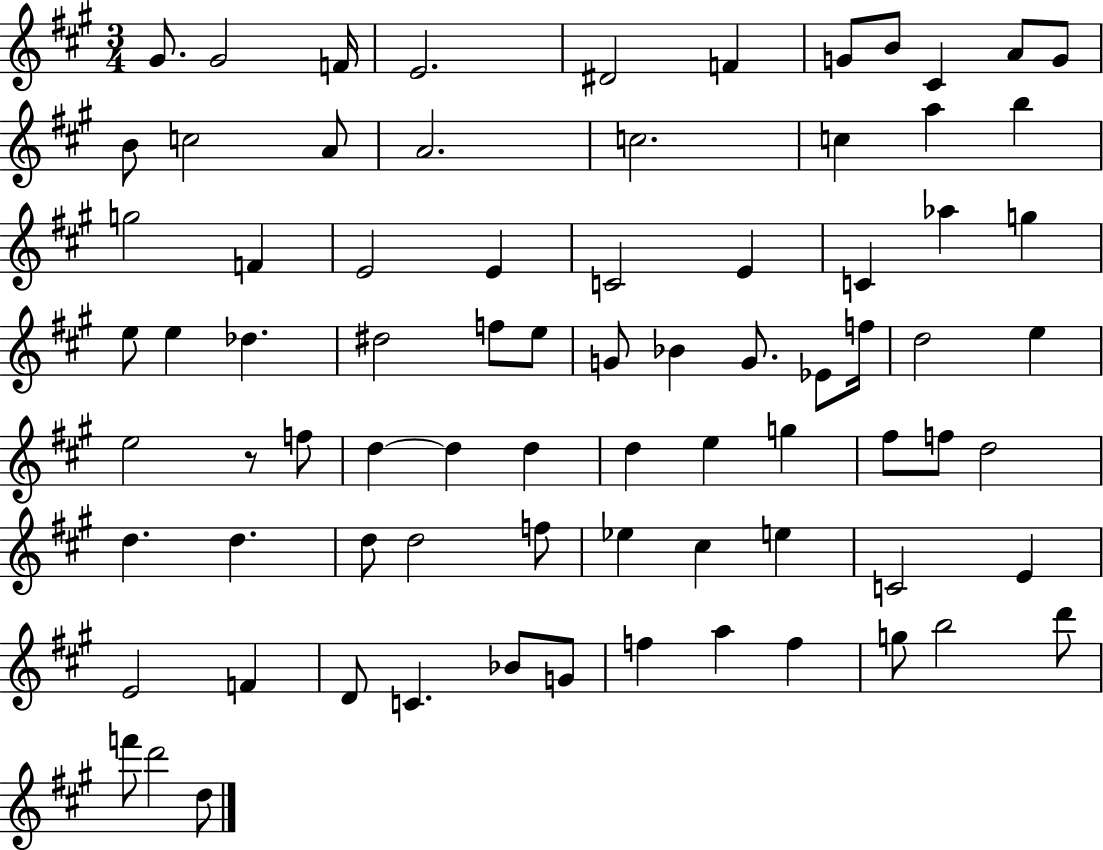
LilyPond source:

{
  \clef treble
  \numericTimeSignature
  \time 3/4
  \key a \major
  gis'8. gis'2 f'16 | e'2. | dis'2 f'4 | g'8 b'8 cis'4 a'8 g'8 | \break b'8 c''2 a'8 | a'2. | c''2. | c''4 a''4 b''4 | \break g''2 f'4 | e'2 e'4 | c'2 e'4 | c'4 aes''4 g''4 | \break e''8 e''4 des''4. | dis''2 f''8 e''8 | g'8 bes'4 g'8. ees'8 f''16 | d''2 e''4 | \break e''2 r8 f''8 | d''4~ d''4 d''4 | d''4 e''4 g''4 | fis''8 f''8 d''2 | \break d''4. d''4. | d''8 d''2 f''8 | ees''4 cis''4 e''4 | c'2 e'4 | \break e'2 f'4 | d'8 c'4. bes'8 g'8 | f''4 a''4 f''4 | g''8 b''2 d'''8 | \break f'''8 d'''2 d''8 | \bar "|."
}